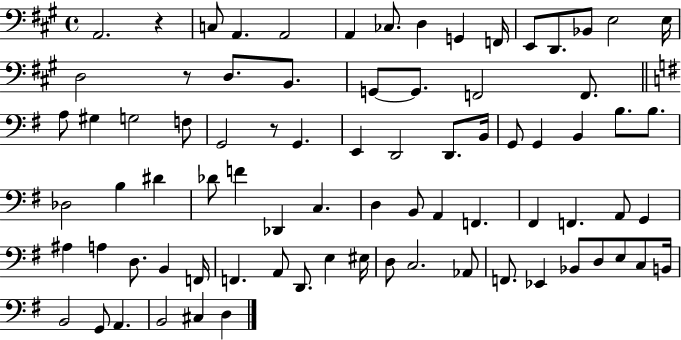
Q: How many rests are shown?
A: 3